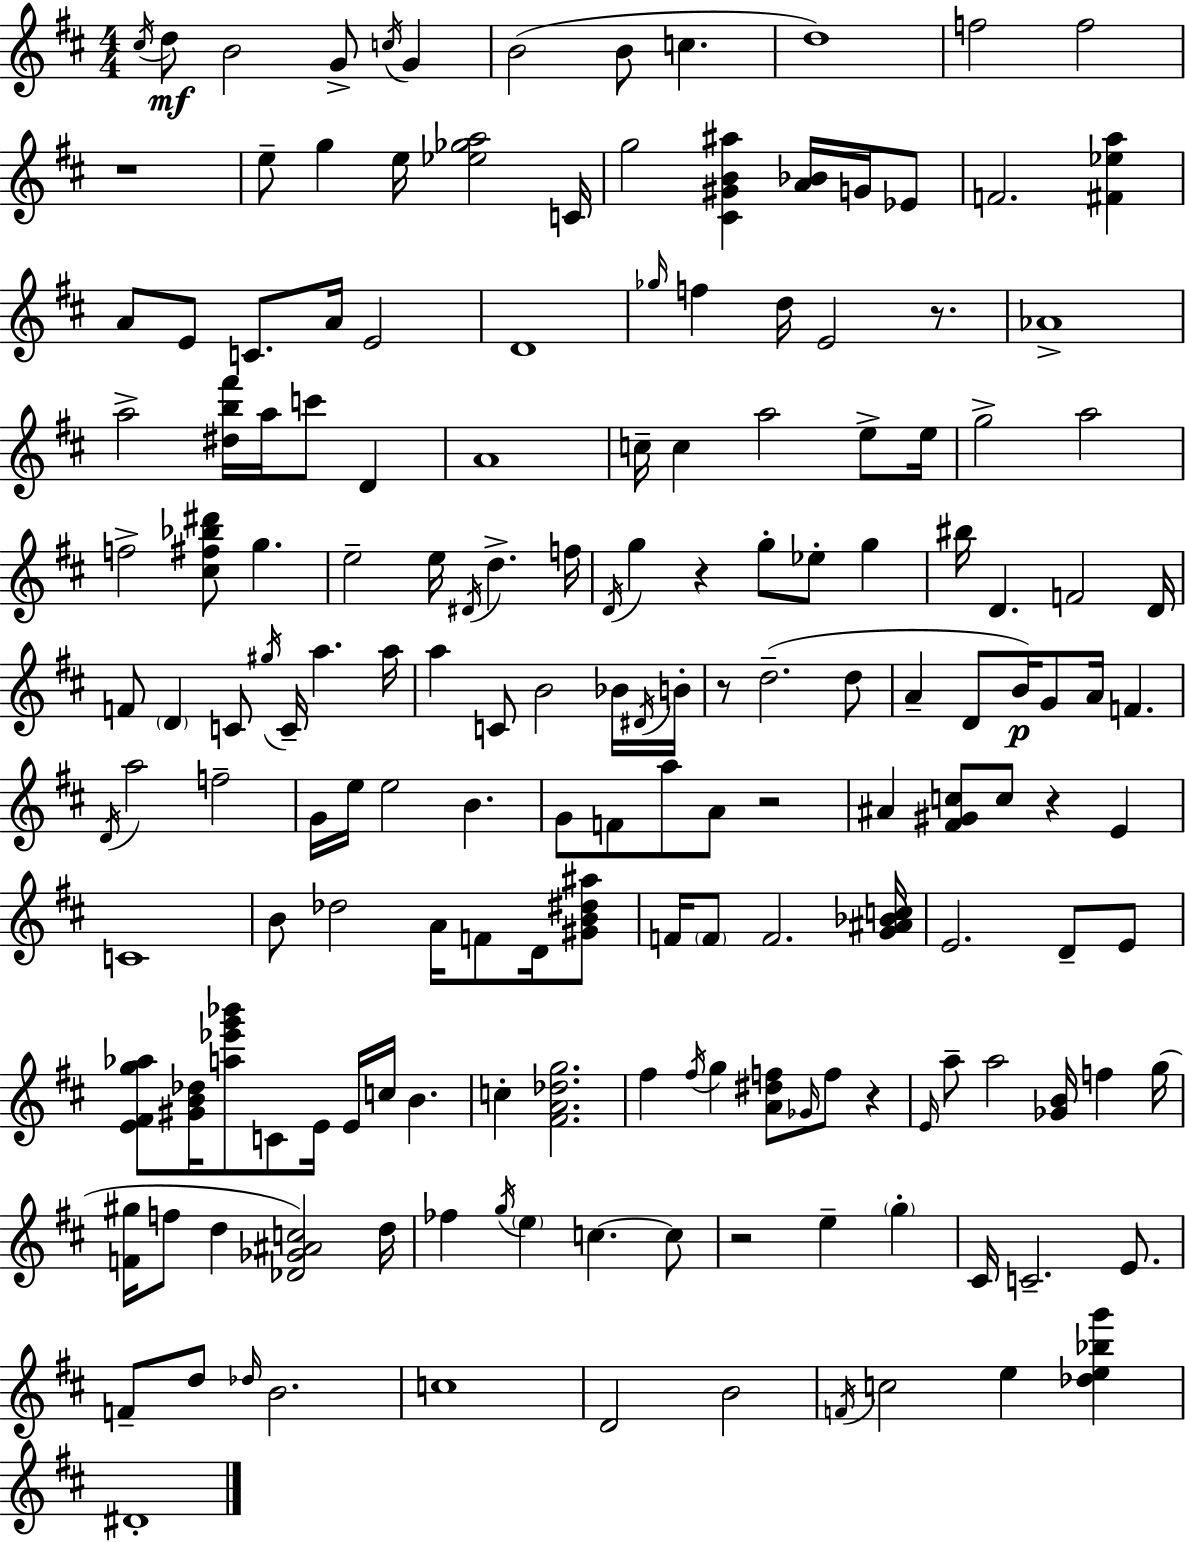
{
  \clef treble
  \numericTimeSignature
  \time 4/4
  \key d \major
  \acciaccatura { cis''16 }\mf d''8 b'2 g'8-> \acciaccatura { c''16 } g'4 | b'2( b'8 c''4. | d''1) | f''2 f''2 | \break r1 | e''8-- g''4 e''16 <ees'' ges'' a''>2 c'16 | g''2 <cis' gis' b' ais''>4 <a' bes'>16 g'16 ees'8 | f'2. <fis' ees'' a''>4 | \break a'8 e'8 c'8. a'16 e'2 | d'1 | \grace { ges''16 } f''4 d''16 e'2 r8. | aes'1-> | \break a''2-> <dis'' b'' fis'''>16 a''16 c'''8 d'4 | a'1 | c''16-- c''4 a''2 e''8-> e''16 | g''2-> a''2 | \break f''2-> <cis'' fis'' bes'' dis'''>8 g''4. | e''2-- e''16 \acciaccatura { dis'16 } d''4.-> f''16 | \acciaccatura { d'16 } g''4 r4 g''8-. ees''8-. g''4 | bis''16 d'4. f'2 d'16 | \break f'8 \parenthesize d'4 c'8 \acciaccatura { gis''16 } c'16-- a''4. a''16 | a''4 c'8 b'2 bes'16 \acciaccatura { dis'16 } b'16-. | r8 d''2.--( d''8 | a'4-- d'8 b'16\p) g'8 a'16 f'4. | \break \acciaccatura { d'16 } a''2 f''2-- | g'16 e''16 e''2 b'4. | g'8 f'8 a''8 a'8 r2 | ais'4 <fis' gis' c''>8 c''8 r4 e'4 | \break c'1 | b'8 des''2 a'16 f'8 d'16 <gis' b' dis'' ais''>8 | f'16 \parenthesize f'8 f'2. <g' ais' bes' c''>16 | e'2. d'8-- e'8 | \break <e' fis' g'' aes''>8 <gis' b' des''>16 <a'' ees''' g''' bes'''>8 c'8 e'16 e'16 c''16 b'4. | c''4-. <fis' a' des'' g''>2. | fis''4 \acciaccatura { fis''16 } g''4 <a' dis'' f''>8 \grace { ges'16 } f''8 r4 | \grace { e'16 } a''8-- a''2 <ges' b'>16 f''4 g''16( | \break <f' gis''>16 f''8 d''4 <des' ges' ais' c''>2) d''16 | fes''4 \acciaccatura { g''16 } \parenthesize e''4 c''4.~ c''8 | r2 e''4-- \parenthesize g''4-. | cis'16 c'2.-- e'8. | \break f'8-- d''8 \grace { des''16 } b'2. | c''1 | d'2 b'2 | \acciaccatura { f'16 } c''2 e''4 <des'' e'' bes'' g'''>4 | \break dis'1-. | \bar "|."
}